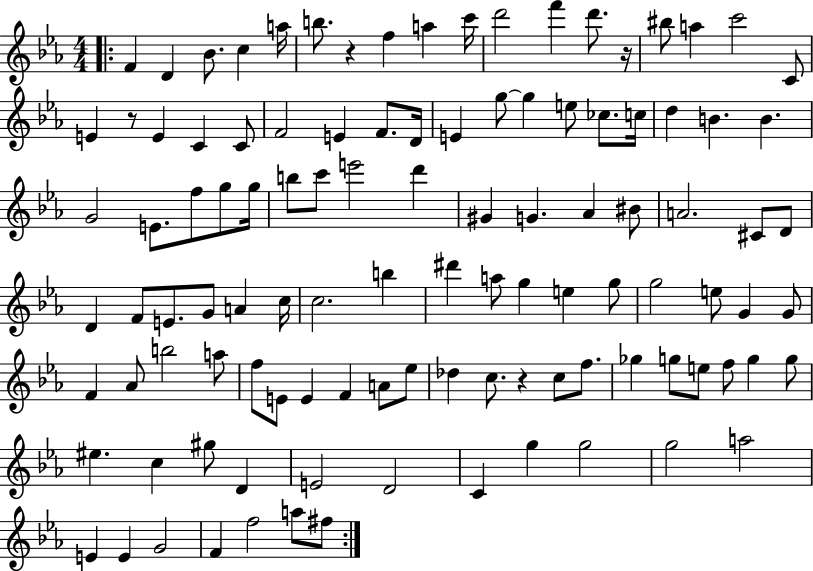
{
  \clef treble
  \numericTimeSignature
  \time 4/4
  \key ees \major
  \repeat volta 2 { \bar ".|:" f'4 d'4 bes'8. c''4 a''16 | b''8. r4 f''4 a''4 c'''16 | d'''2 f'''4 d'''8. r16 | bis''8 a''4 c'''2 c'8 | \break e'4 r8 e'4 c'4 c'8 | f'2 e'4 f'8. d'16 | e'4 g''8~ g''4 e''8 ces''8. c''16 | d''4 b'4. b'4. | \break g'2 e'8. f''8 g''8 g''16 | b''8 c'''8 e'''2 d'''4 | gis'4 g'4. aes'4 bis'8 | a'2. cis'8 d'8 | \break d'4 f'8 e'8. g'8 a'4 c''16 | c''2. b''4 | dis'''4 a''8 g''4 e''4 g''8 | g''2 e''8 g'4 g'8 | \break f'4 aes'8 b''2 a''8 | f''8 e'8 e'4 f'4 a'8 ees''8 | des''4 c''8. r4 c''8 f''8. | ges''4 g''8 e''8 f''8 g''4 g''8 | \break eis''4. c''4 gis''8 d'4 | e'2 d'2 | c'4 g''4 g''2 | g''2 a''2 | \break e'4 e'4 g'2 | f'4 f''2 a''8 fis''8 | }
}